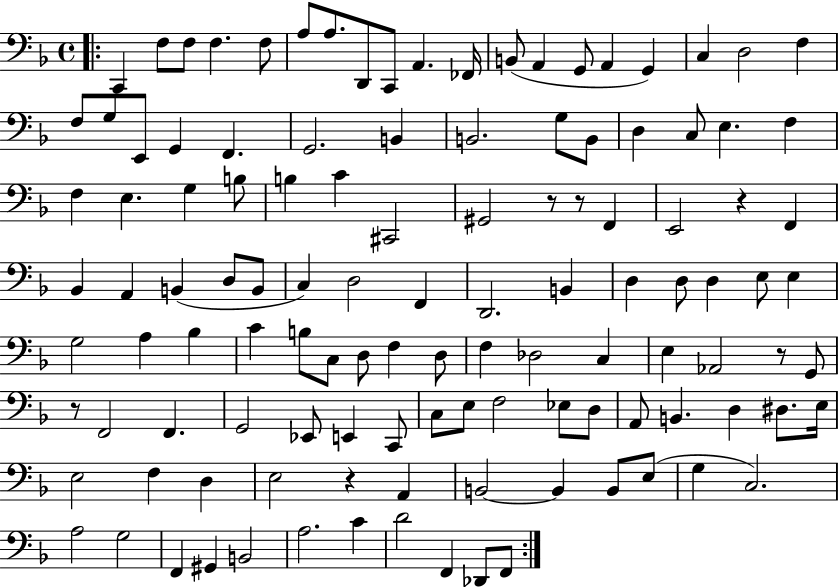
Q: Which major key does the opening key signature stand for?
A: F major